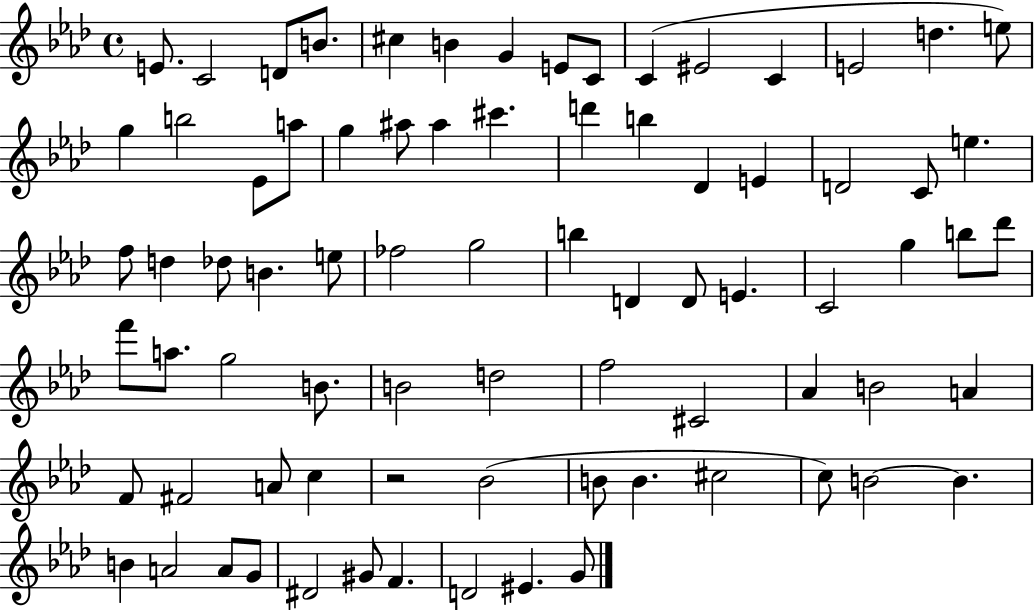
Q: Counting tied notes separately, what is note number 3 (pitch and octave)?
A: D4